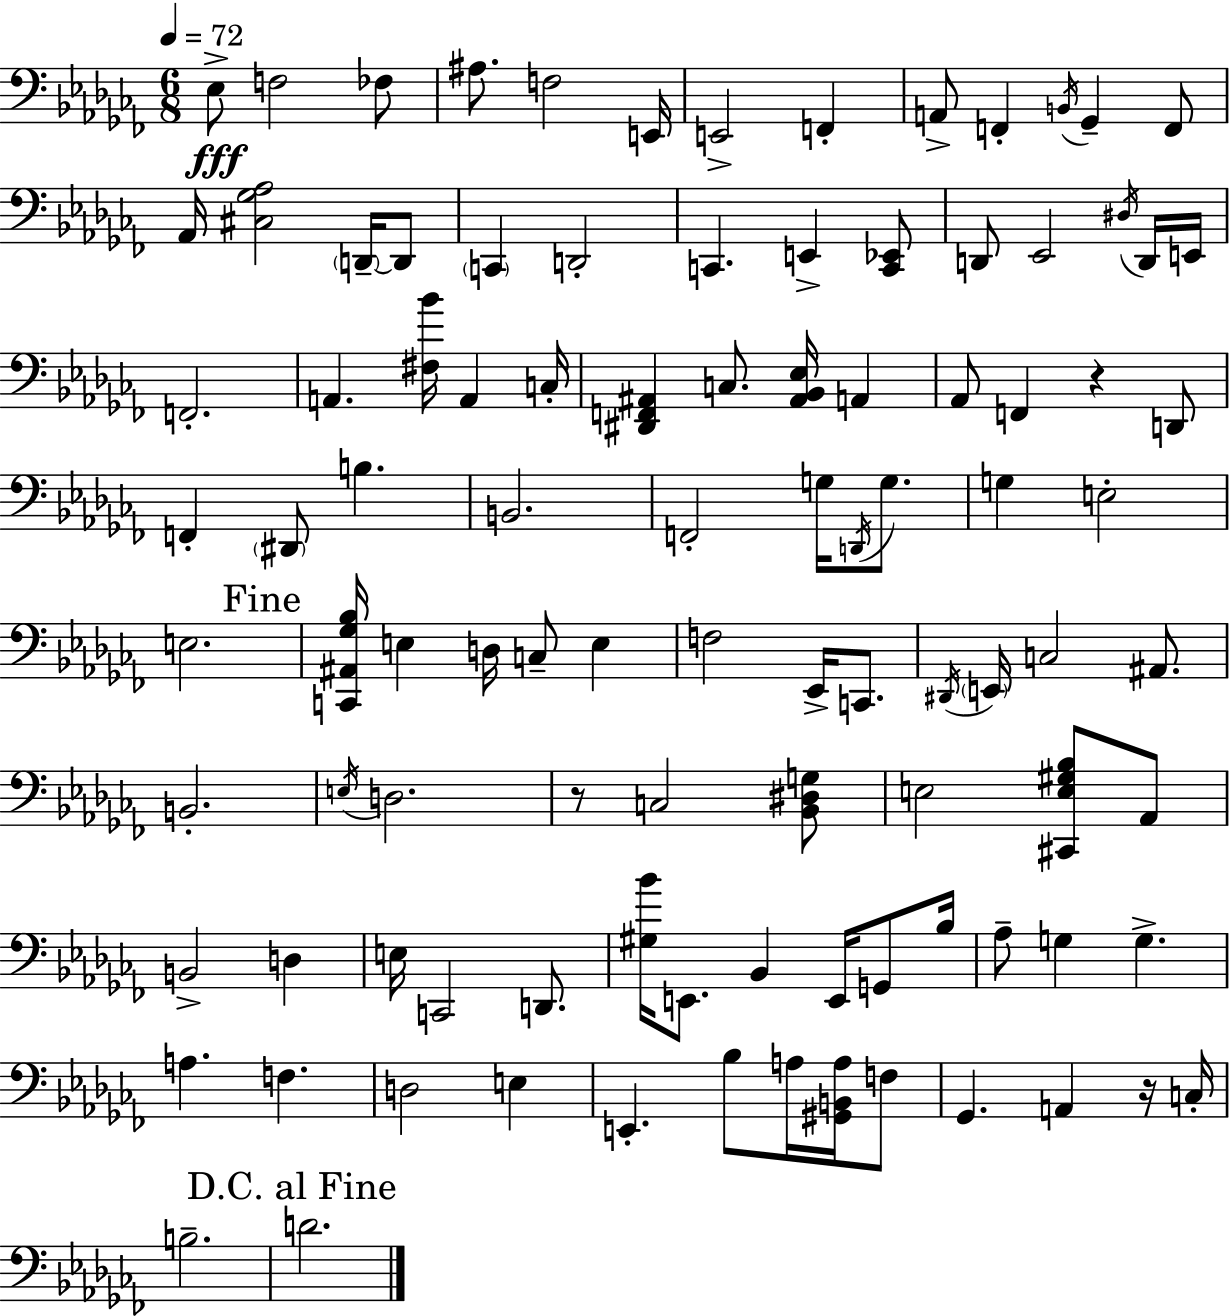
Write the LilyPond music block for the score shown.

{
  \clef bass
  \numericTimeSignature
  \time 6/8
  \key aes \minor
  \tempo 4 = 72
  ees8->\fff f2 fes8 | ais8. f2 e,16 | e,2-> f,4-. | a,8-> f,4-. \acciaccatura { b,16 } ges,4-- f,8 | \break aes,16 <cis ges aes>2 \parenthesize d,16--~ d,8 | \parenthesize c,4 d,2-. | c,4. e,4-> <c, ees,>8 | d,8 ees,2 \acciaccatura { dis16 } d,16 e,16 | \break f,2.-. | a,4. <fis bes'>16 a,4 c16-. | <dis, f, ais,>4 c8. <ais, bes, ees>16 a,4 | aes,8 f,4 r4 d,8 | \break f,4-. \parenthesize dis,8 b4. | b,2. | f,2-. g16 \acciaccatura { d,16 } g8. | g4 e2-. | \break e2. | \once \override Score.RehearsalMark.break-visibility = #begin-of-line-invisible \once \override Score.RehearsalMark.self-alignment-X = #RIGHT \mark "Fine" <c, ais, ges bes>16 e4 d16 c8-- e4 | f2 ees,16-> c,8. | \acciaccatura { dis,16 } \parenthesize e,16 c2 ais,8. | \break b,2.-. | \acciaccatura { e16 } d2. | r8 c2 <bes, dis g>8 | e2 <cis, e gis bes>8 aes,8 | \break b,2-> d4 | e16 c,2 d,8. | <gis bes'>16 e,8. bes,4 e,16 g,8 bes16 | aes8-- g4 g4.-> | \break a4. f4. | d2 e4 | e,4.-. bes8 a16 <gis, b, a>16 f8 | ges,4. a,4 r16 c16-. | \break b2.-- | d'2. | \once \override Score.RehearsalMark.break-visibility = #begin-of-line-invisible \once \override Score.RehearsalMark.self-alignment-X = #RIGHT \mark "D.C. al Fine" \bar "|."
}